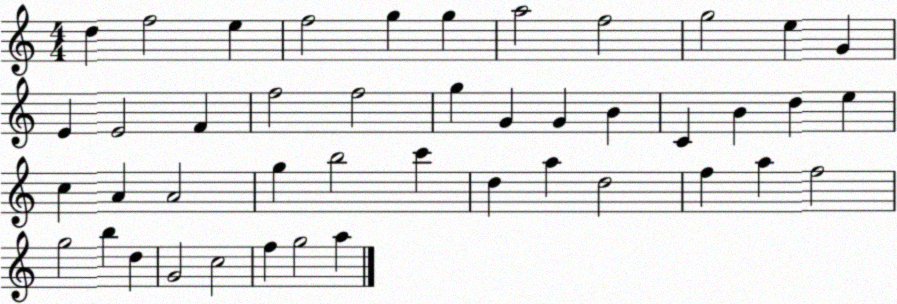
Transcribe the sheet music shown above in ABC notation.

X:1
T:
M:4/4
L:1/8
K:C
d2 f4 e2 | f4 g2 g2 | a4 f4 | g4 e2 G2 |
E2 E4 F2 | f4 f4 | g2 G2 G2 B2 | C2 B2 d2 e2 |
c2 A2 A4 | g2 b4 c'2 | d2 a2 d4 | f2 a2 f4 |
g4 b2 d2 | G4 c4 | f2 g4 a2 |]